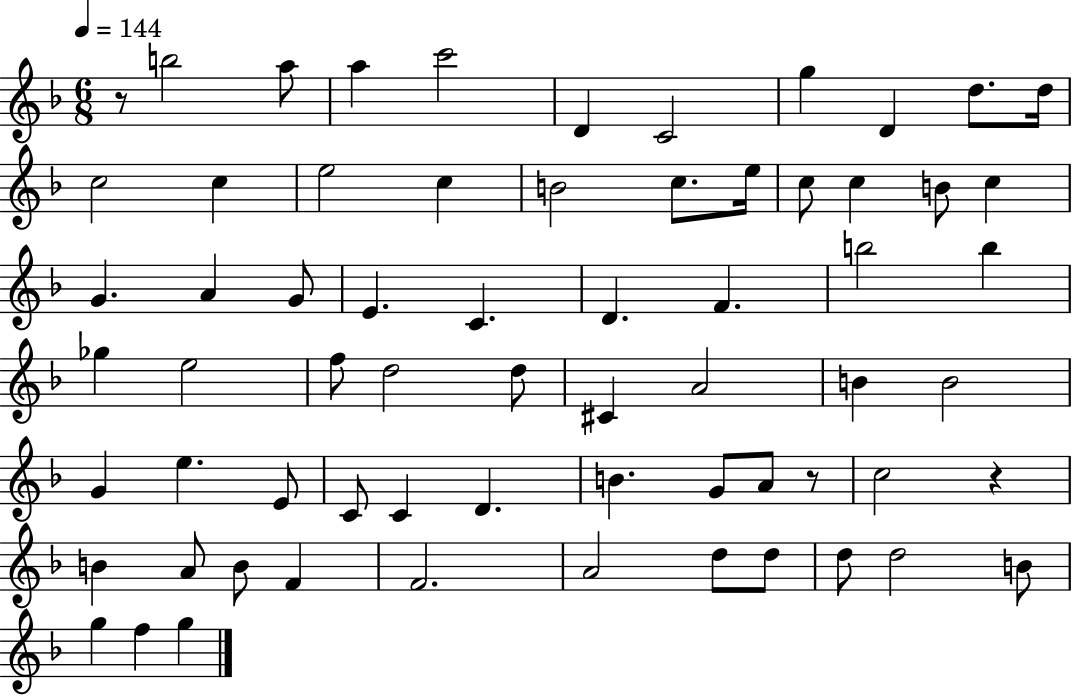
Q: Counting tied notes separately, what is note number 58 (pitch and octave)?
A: D5